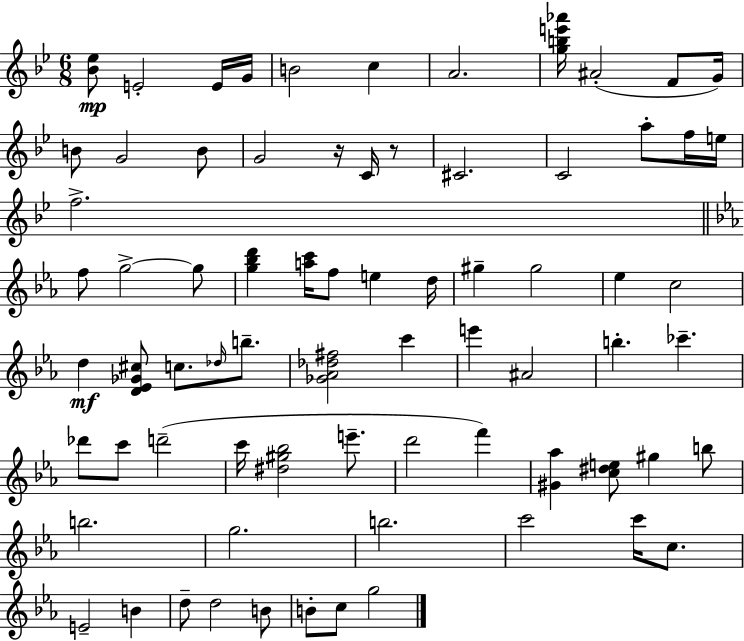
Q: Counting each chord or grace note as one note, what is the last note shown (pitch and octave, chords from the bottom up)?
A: G5